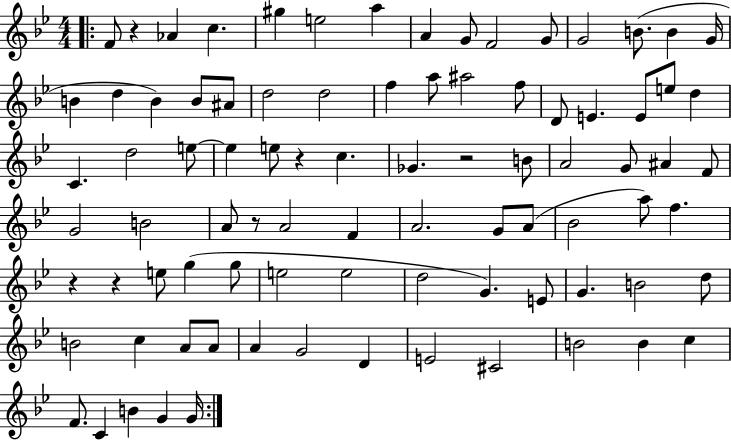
{
  \clef treble
  \numericTimeSignature
  \time 4/4
  \key bes \major
  \repeat volta 2 { \bar ".|:" f'8 r4 aes'4 c''4. | gis''4 e''2 a''4 | a'4 g'8 f'2 g'8 | g'2 b'8.( b'4 g'16 | \break b'4 d''4 b'4) b'8 ais'8 | d''2 d''2 | f''4 a''8 ais''2 f''8 | d'8 e'4. e'8 e''8 d''4 | \break c'4. d''2 e''8~ | e''4 e''8 r4 c''4. | ges'4. r2 b'8 | a'2 g'8 ais'4 f'8 | \break g'2 b'2 | a'8 r8 a'2 f'4 | a'2. g'8 a'8( | bes'2 a''8) f''4. | \break r4 r4 e''8 g''4( g''8 | e''2 e''2 | d''2 g'4.) e'8 | g'4. b'2 d''8 | \break b'2 c''4 a'8 a'8 | a'4 g'2 d'4 | e'2 cis'2 | b'2 b'4 c''4 | \break f'8. c'4 b'4 g'4 g'16 | }
}